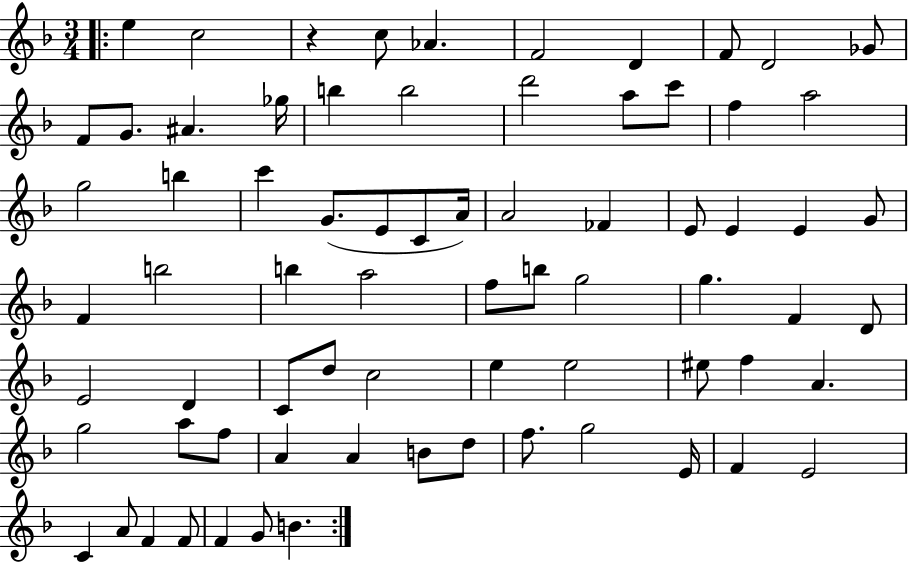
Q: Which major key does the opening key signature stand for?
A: F major